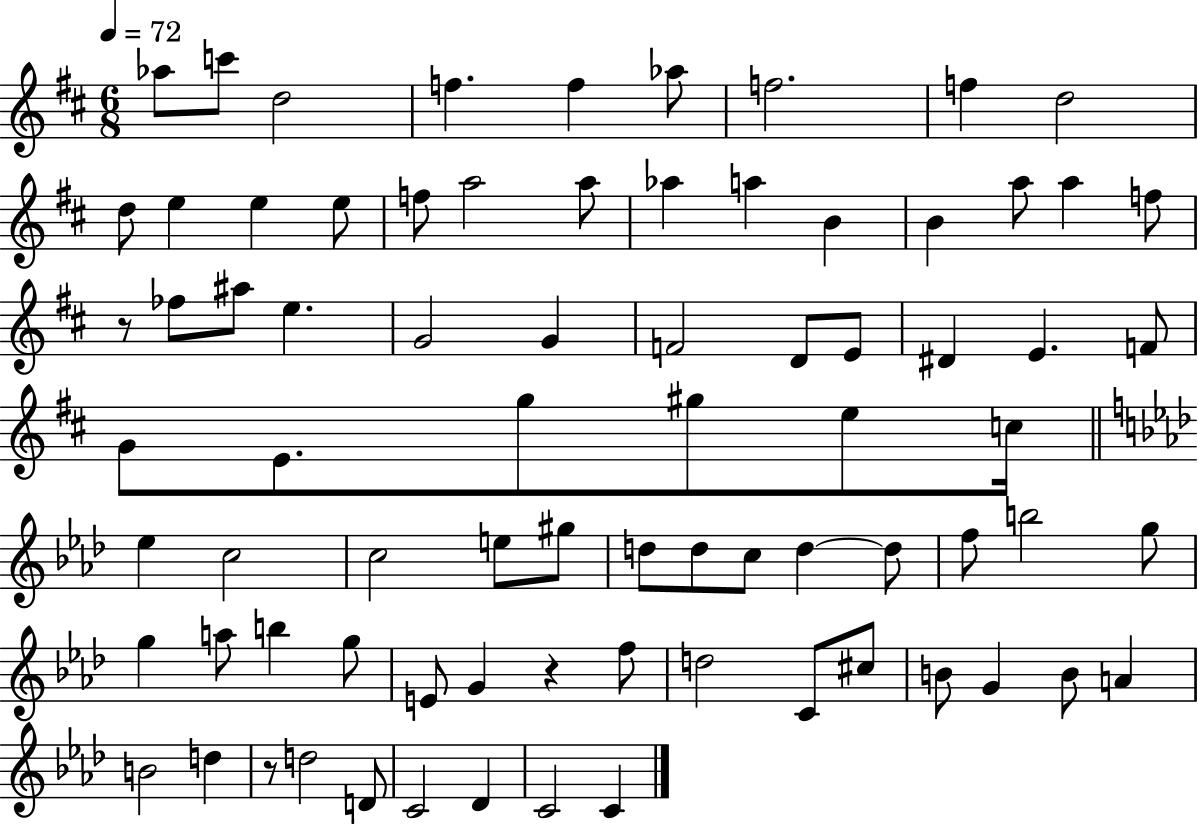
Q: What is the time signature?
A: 6/8